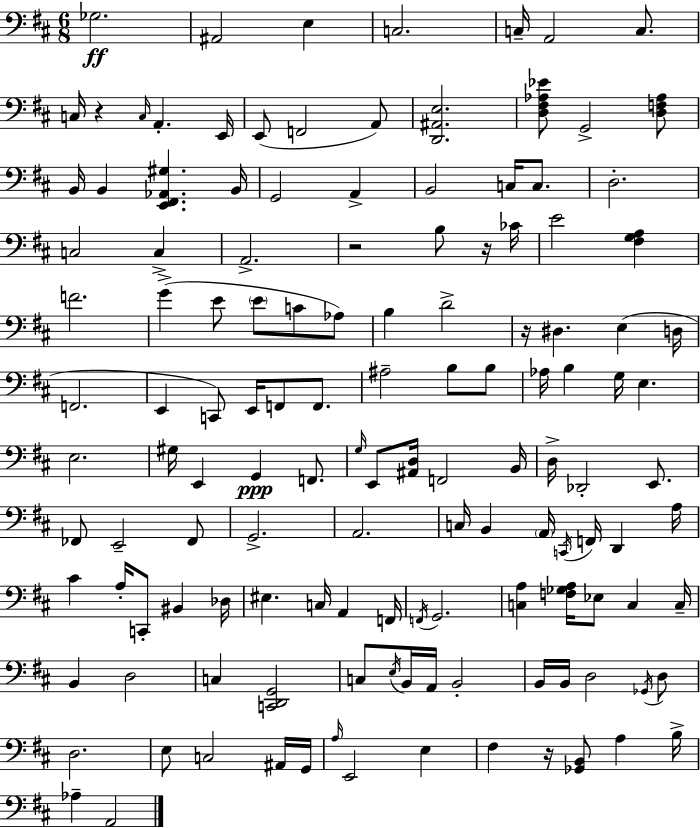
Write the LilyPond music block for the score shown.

{
  \clef bass
  \numericTimeSignature
  \time 6/8
  \key d \major
  ges2.\ff | ais,2 e4 | c2. | c16-- a,2 c8. | \break c16 r4 \grace { c16 } a,4.-. e,16 | e,8( f,2 a,8) | <d, ais, e>2. | <d fis aes ees'>8 g,2-> <d f aes>8 | \break b,16 b,4 <e, fis, aes, gis>4. b,16 | g,2 a,4-> | b,2 c16 c8. | d2.-. | \break c2 c4-> | a,2.-> | r2 b8 r16 ces'16 | e'2 <fis g a>4 | \break f'2. | g'4->( e'8 \parenthesize e'8 c'8 aes8) | b4 d'2-> | r16 dis4. e4( d16 | \break f,2. | e,4 c,8) e,16 f,8 f,8. | ais2-- b8 b8 | aes16 b4 g16 e4. | \break e2. | gis16 e,4 g,4\ppp f,8. | \grace { g16 } e,8 <ais, d>16 f,2 b,16 | d16-> des,2-. e,8. | \break fes,8 e,2-- fes,8 | g,2.-> | a,2. | c16 b,4 \parenthesize a,16 \acciaccatura { c,16 } f,16 d,4 a16 | \break cis'4 a16-. c,8-. bis,4 des16 | eis4. c16 a,4 f,16 | \acciaccatura { f,16 } g,2. | <c a>4 <f ges a>16 ees8 c4 c16-- | \break b,4 d2 | c4 <c, d, g,>2 | c8 \acciaccatura { e16 } b,16 a,16 b,2-. | b,16 b,16 d2 \acciaccatura { ges,16 } d8 | \break d2. | e8 c2 ais,16 g,16 | \grace { a16 } e,2 e4 | fis4 r16 <ges, b,>8 a4 b16-> | \break aes4-- a,2 | \bar "|."
}